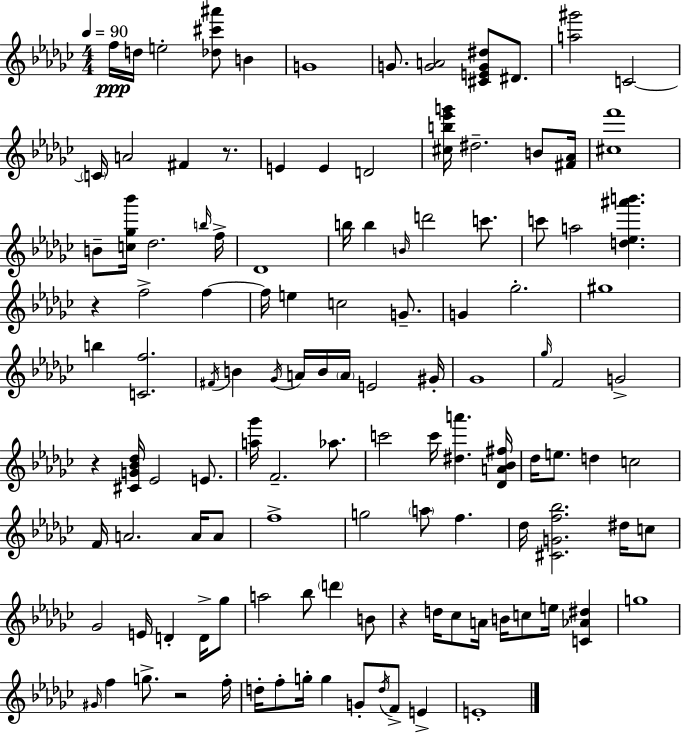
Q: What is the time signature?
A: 4/4